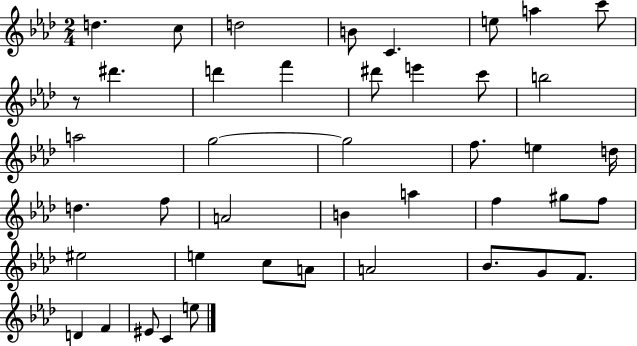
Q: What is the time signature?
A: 2/4